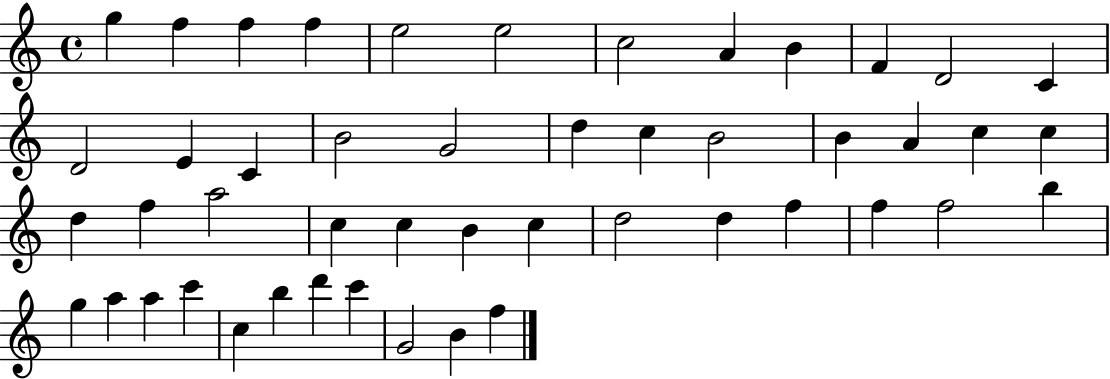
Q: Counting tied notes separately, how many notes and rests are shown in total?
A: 48